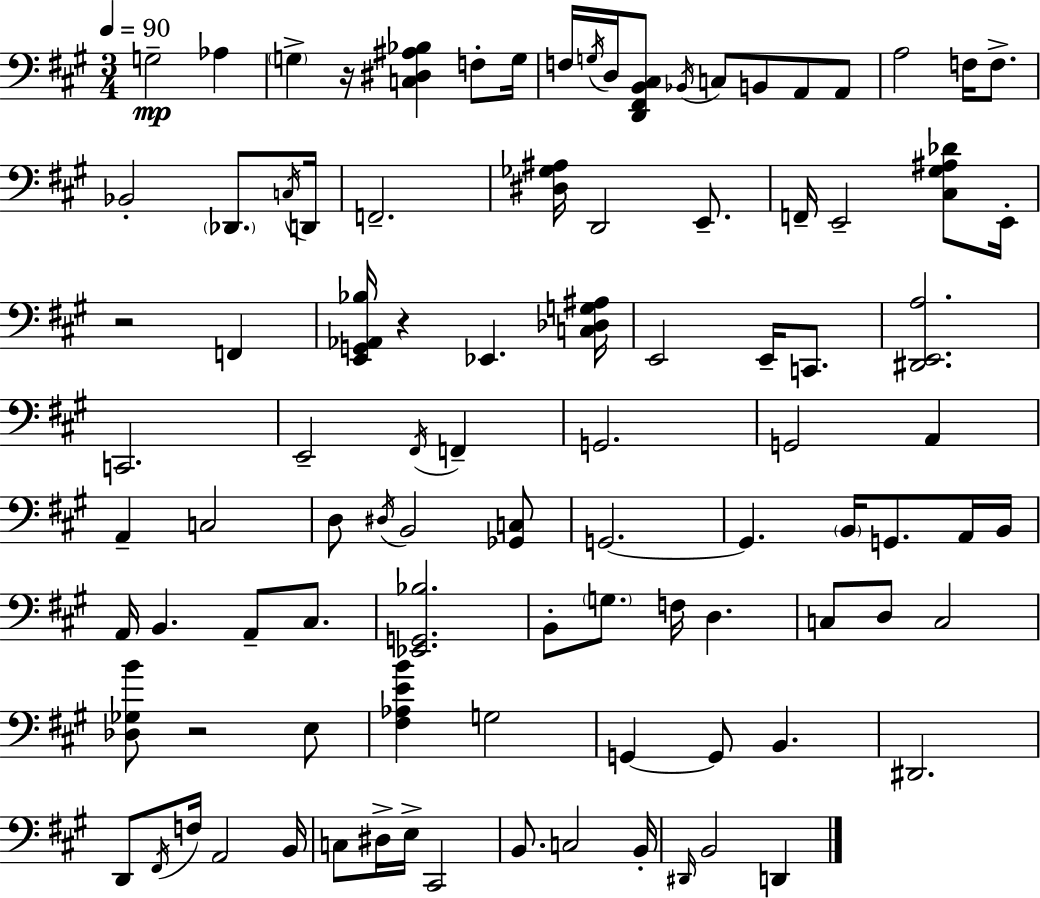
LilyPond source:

{
  \clef bass
  \numericTimeSignature
  \time 3/4
  \key a \major
  \tempo 4 = 90
  g2--\mp aes4 | \parenthesize g4-> r16 <c dis ais bes>4 f8-. g16 | f16 \acciaccatura { g16 } d16 <d, fis, b, cis>8 \acciaccatura { bes,16 } c8 b,8 a,8 a,8 | a2 f16 f8.-> | \break bes,2-. \parenthesize des,8. \acciaccatura { c16 } d,16 | f,2.-- | <dis ges ais>16 d,2 e,8.-- | f,16-- e,2-- <cis gis ais des'>8 e,16-. | \break r2 f,4 | <e, g, aes, bes>16 r4 ees,4. <c des g ais>16 | e,2 e,16-- c,8. | <dis, e, a>2. | \break c,2. | e,2-- \acciaccatura { fis,16 } f,4-- | g,2. | g,2 a,4 | \break a,4-- c2 | d8 \acciaccatura { dis16 } b,2 <ges, c>8 | g,2.~ | g,4. \parenthesize b,16 g,8. a,16 b,16 | \break a,16 b,4. a,8-- cis8. | <ees, g, bes>2. | b,8-. \parenthesize g8. f16 d4. | c8 d8 c2 | \break <des ges b'>8 r2 e8 | <fis aes e' b'>4 g2 | g,4~ g,8 b,4. | dis,2. | \break d,8 \acciaccatura { fis,16 } f16 a,2 b,16 | c8 dis16-> e16-> cis,2 | b,8. c2 b,16-. | \grace { dis,16 } b,2 d,4 | \break \bar "|."
}